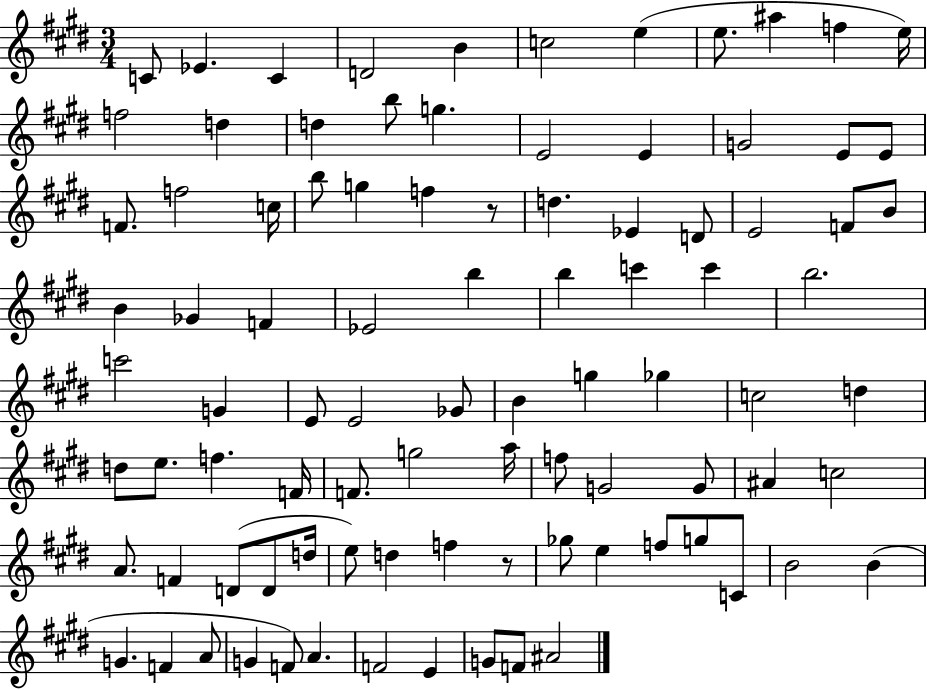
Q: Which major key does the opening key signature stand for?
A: E major